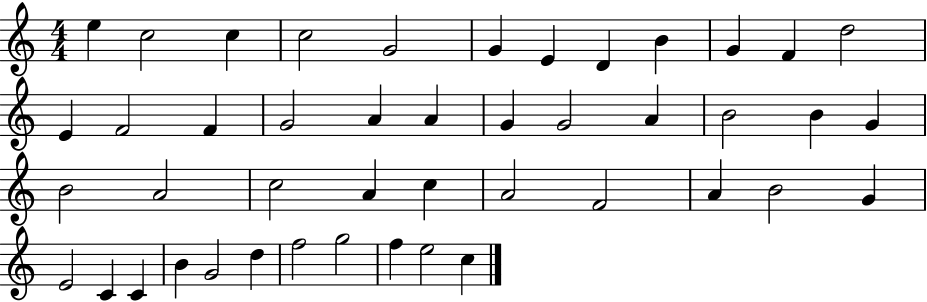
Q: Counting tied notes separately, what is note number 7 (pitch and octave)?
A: E4